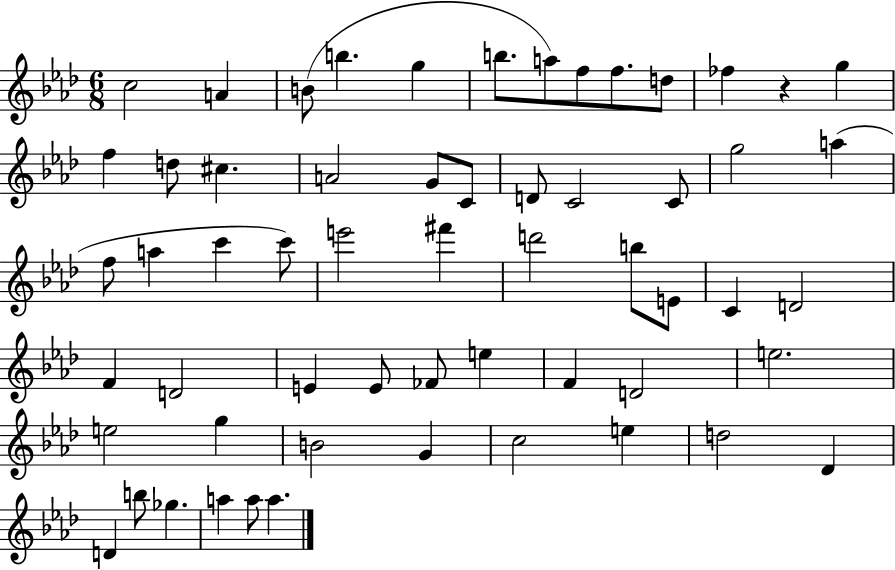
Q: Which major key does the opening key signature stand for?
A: Ab major